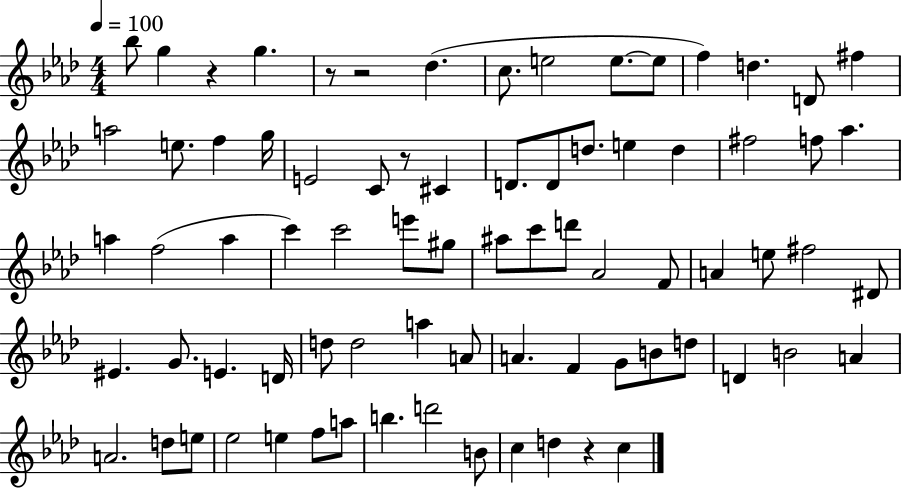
{
  \clef treble
  \numericTimeSignature
  \time 4/4
  \key aes \major
  \tempo 4 = 100
  bes''8 g''4 r4 g''4. | r8 r2 des''4.( | c''8. e''2 e''8.~ e''8 | f''4) d''4. d'8 fis''4 | \break a''2 e''8. f''4 g''16 | e'2 c'8 r8 cis'4 | d'8. d'8 d''8. e''4 d''4 | fis''2 f''8 aes''4. | \break a''4 f''2( a''4 | c'''4) c'''2 e'''8 gis''8 | ais''8 c'''8 d'''8 aes'2 f'8 | a'4 e''8 fis''2 dis'8 | \break eis'4. g'8. e'4. d'16 | d''8 d''2 a''4 a'8 | a'4. f'4 g'8 b'8 d''8 | d'4 b'2 a'4 | \break a'2. d''8 e''8 | ees''2 e''4 f''8 a''8 | b''4. d'''2 b'8 | c''4 d''4 r4 c''4 | \break \bar "|."
}